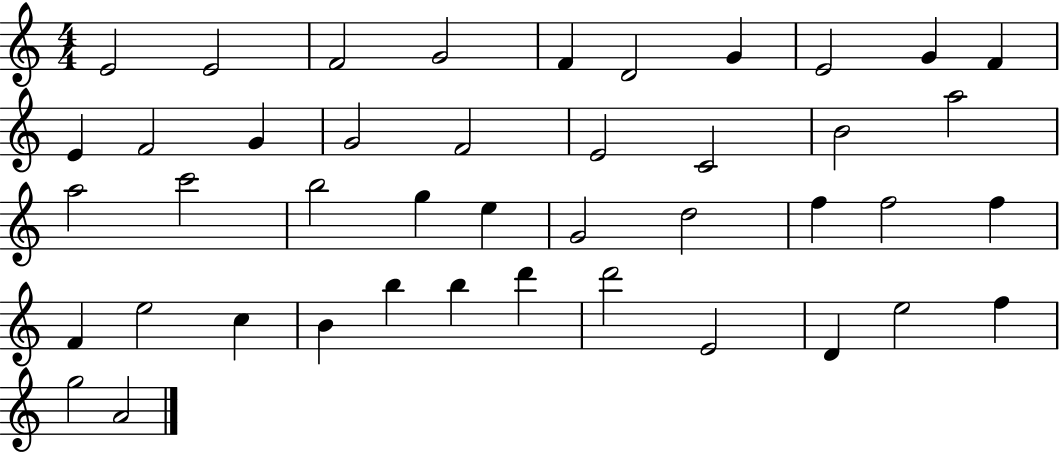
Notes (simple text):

E4/h E4/h F4/h G4/h F4/q D4/h G4/q E4/h G4/q F4/q E4/q F4/h G4/q G4/h F4/h E4/h C4/h B4/h A5/h A5/h C6/h B5/h G5/q E5/q G4/h D5/h F5/q F5/h F5/q F4/q E5/h C5/q B4/q B5/q B5/q D6/q D6/h E4/h D4/q E5/h F5/q G5/h A4/h